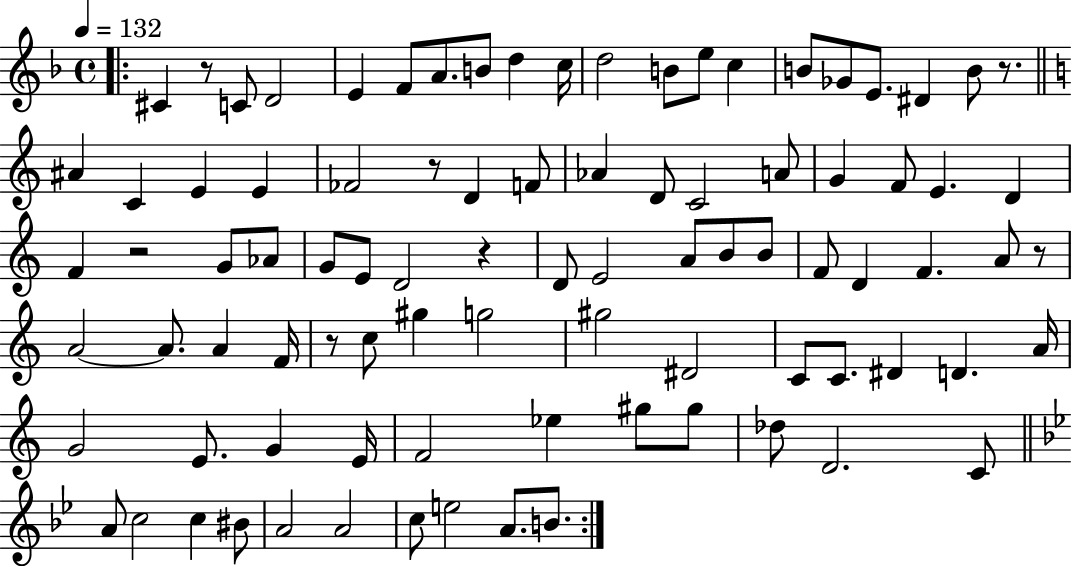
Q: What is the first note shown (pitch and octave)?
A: C#4